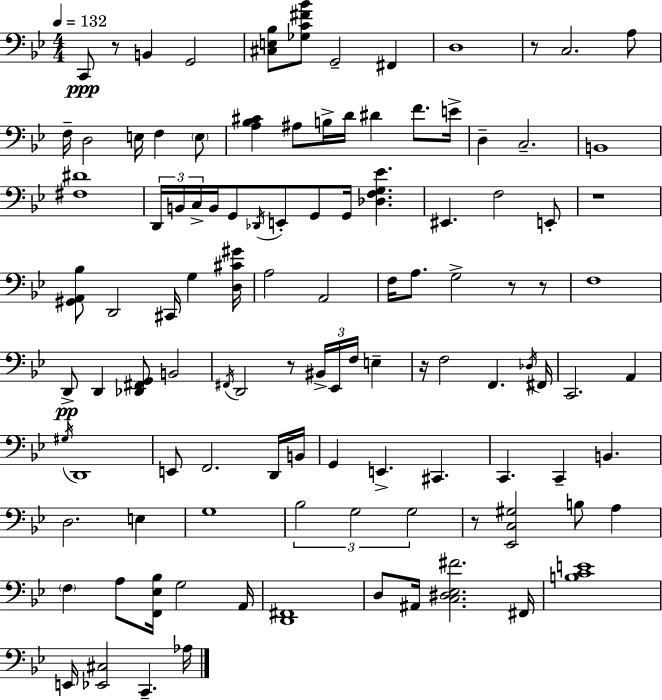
X:1
T:
M:4/4
L:1/8
Q:1/4=132
K:Gm clef=bass
!ppp!C,, z =B,,2 G,,4 | [^C,=E,B,] [_G,=C^FB] !tenuto!=G,,4 ^F,,2 | D,8 | z C,6 A, |
!tenuto!F,/2 D,4 =E,/2 F,2 =E, | [A,B,^C]2 ^A, !accent!=B,/2 D/2 ^D2 F3/2 !accent!=E/2 | !tenuto!D,2 !tenuto!C,6 | =B,,8 |
[^F,^D]8 | (3D,,/2 =B,,/2 !accent!C,/2 =B,,/2 G,, {/_D,,/2} .=E,, G,, G,,/2 [_D,F,G,_E]3 | ^E,,3 F,4 .=E,, | z8 |
[^G,,A,,B,] D,,4 ^C,,/2 =G,2 [D,^C^G]/2 | A,4 A,,4 | F,/2 A,3/2 !accent!G,4 z z | F,8 |
!pp!!accent!D,, D,,2 [_D,,^F,,G,,] =B,,4 | {/^F,,/2} D,,4 z (3!accent!^B,,/2 E,,/2 =F,/2 !tenuto!=E,2 | z/2 F,4 F,,3 {/_D,/2} ^F,,/2 | C,,6 A,,2 |
{/^G,/2} D,,8 | =E,, F,,6 D,,/2 =B,,/2 | G,,2 !accent!=E,,3 ^C,,3 | C,,3 !tenuto!C,,2 =B,,3 |
D,6 =E,2 | G,8 | (3B,4 G,4 G,4 | z [E,,C,^G,]4 =B, A,2 |
F,2 A, [F,,E,B,]/2 G,4 A,,/2 | [D,,^F,,]8 | D, ^A,,/2 [C,^D,E,^F]6 ^F,,/2 | [=B,C=E]8 |
=E,,/2 [_E,,^C,]4 !tenuto!=C,,3 _A,/2 |]